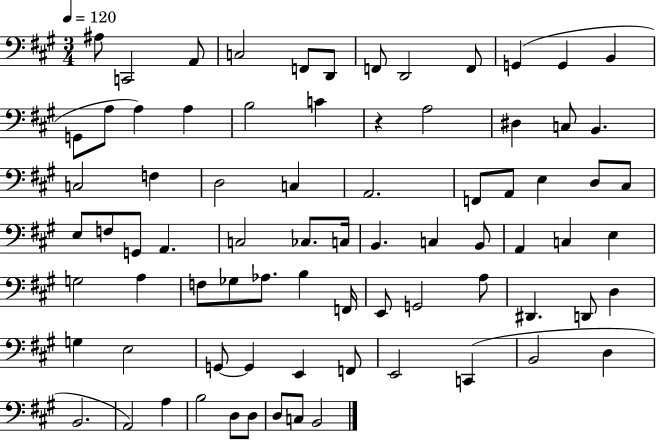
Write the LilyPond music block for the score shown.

{
  \clef bass
  \numericTimeSignature
  \time 3/4
  \key a \major
  \tempo 4 = 120
  ais8 c,2 a,8 | c2 f,8 d,8 | f,8 d,2 f,8 | g,4( g,4 b,4 | \break g,8 a8 a4) a4 | b2 c'4 | r4 a2 | dis4 c8 b,4. | \break c2 f4 | d2 c4 | a,2. | f,8 a,8 e4 d8 cis8 | \break e8 f8 g,8 a,4. | c2 ces8. c16 | b,4. c4 b,8 | a,4 c4 e4 | \break g2 a4 | f8 ges8 aes8. b4 f,16 | e,8 g,2 a8 | dis,4. d,8 d4 | \break g4 e2 | g,8~ g,4 e,4 f,8 | e,2 c,4( | b,2 d4 | \break b,2. | a,2) a4 | b2 d8 d8 | d8 c8 b,2 | \break \bar "|."
}